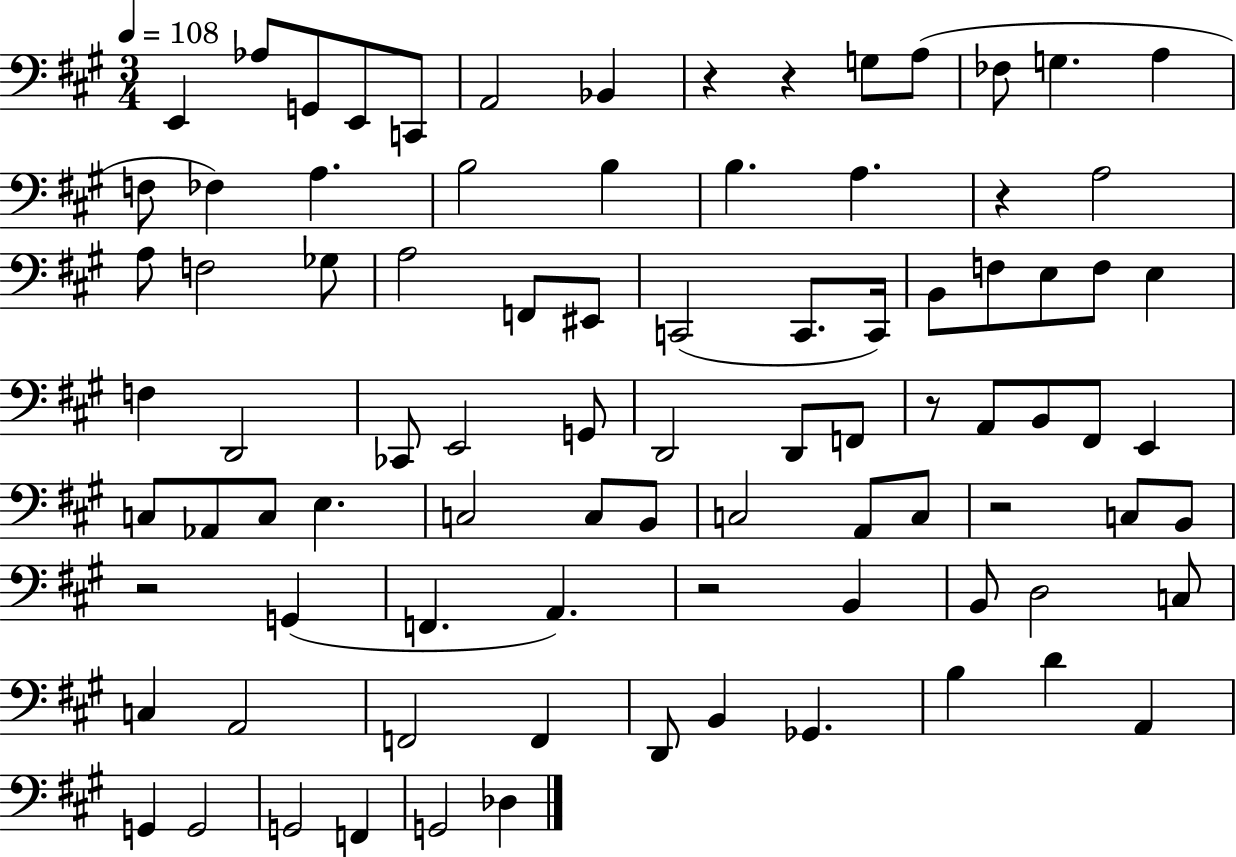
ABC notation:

X:1
T:
M:3/4
L:1/8
Q:1/4=108
K:A clef=bass
E,,2 _A, =G,, E,, =C,, | A,,4 _B,,2 | z2 z2 =G, (A, | _F, =G,3 A,2 |
=F, _F,2) A,3 | B,4 B,2 | B,3 A,3 | z2 A,4 |
A, =F,4 _G, | A,4 =F,, ^E,, | (=C,,4 =C,,3/2 =C,,/2) | B,, =F, E, =F, E,2 |
=F,2 D,,4 | _C,, E,,4 =G,, | D,,4 D,, =F,, | z A,, B,, F,, E,,2 |
=C, _A,, =C, E,3 | =C,4 =C, B,, | =C,4 A,, =C, | z4 =C, B,, |
z4 (=G,,2 | =F,,3 A,,3) | z4 B,,2 | B,, D,4 =C, |
=C,2 A,,4 | =F,,4 =F,,2 | D,, B,,2 _G,,3 | B,2 D2 A,,2 |
=G,,2 =G,,4 | =G,,4 =F,,2 | =G,,4 _D,2 |]